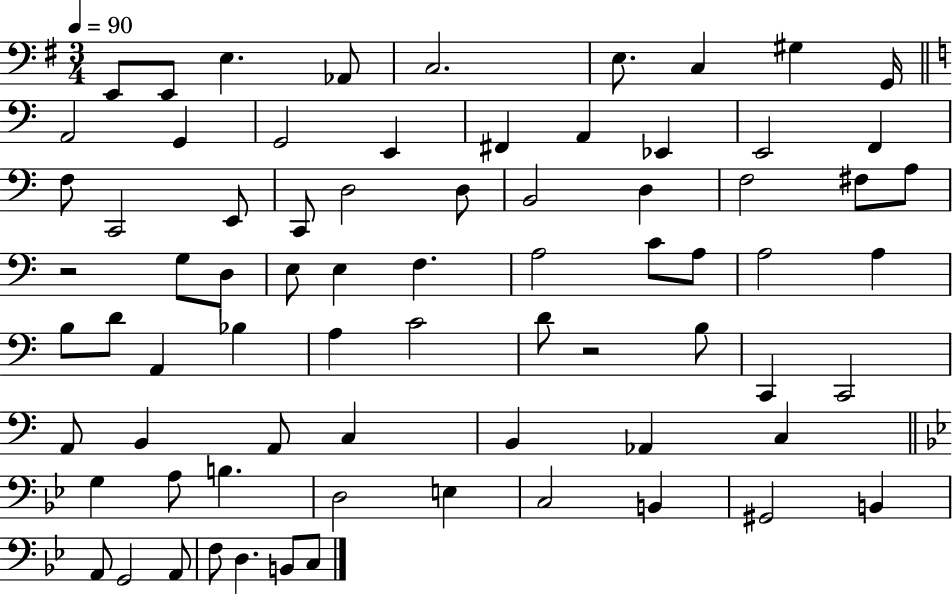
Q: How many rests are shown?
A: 2